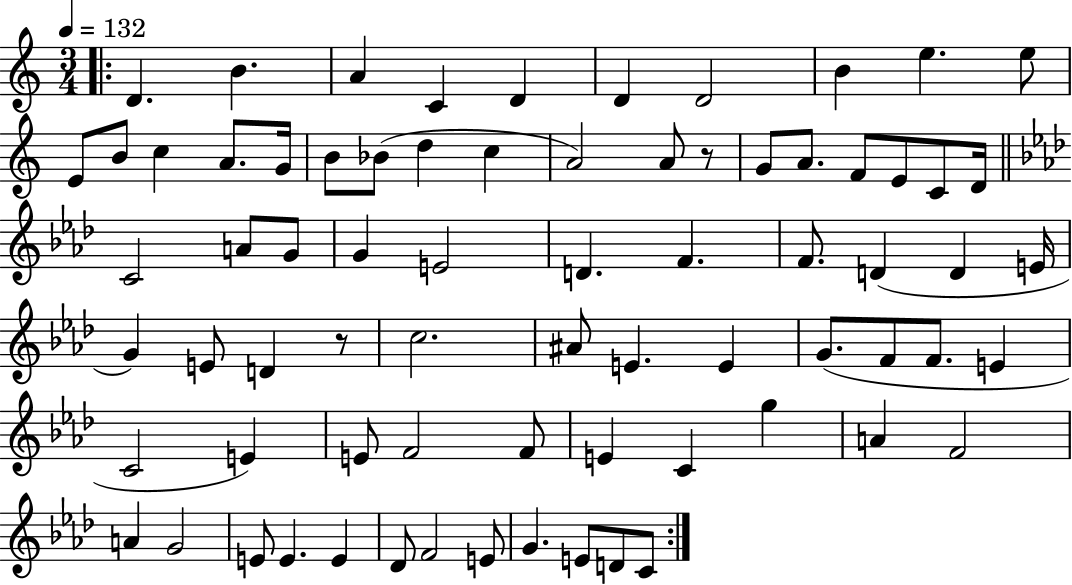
{
  \clef treble
  \numericTimeSignature
  \time 3/4
  \key c \major
  \tempo 4 = 132
  \repeat volta 2 { \bar ".|:" d'4. b'4. | a'4 c'4 d'4 | d'4 d'2 | b'4 e''4. e''8 | \break e'8 b'8 c''4 a'8. g'16 | b'8 bes'8( d''4 c''4 | a'2) a'8 r8 | g'8 a'8. f'8 e'8 c'8 d'16 | \break \bar "||" \break \key aes \major c'2 a'8 g'8 | g'4 e'2 | d'4. f'4. | f'8. d'4( d'4 e'16 | \break g'4) e'8 d'4 r8 | c''2. | ais'8 e'4. e'4 | g'8.( f'8 f'8. e'4 | \break c'2 e'4) | e'8 f'2 f'8 | e'4 c'4 g''4 | a'4 f'2 | \break a'4 g'2 | e'8 e'4. e'4 | des'8 f'2 e'8 | g'4. e'8 d'8 c'8 | \break }
}